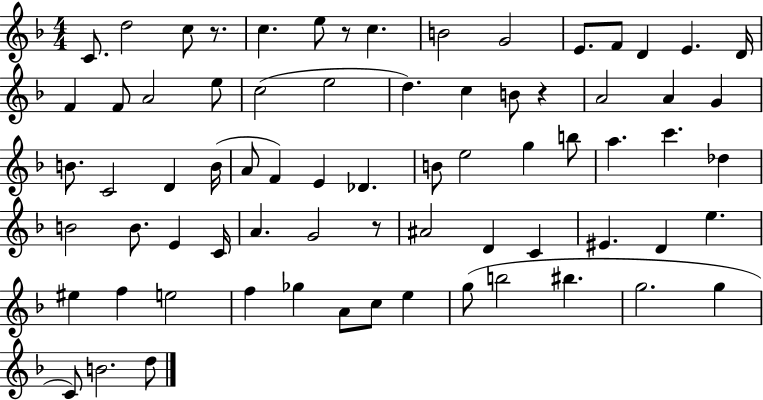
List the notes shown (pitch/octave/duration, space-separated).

C4/e. D5/h C5/e R/e. C5/q. E5/e R/e C5/q. B4/h G4/h E4/e. F4/e D4/q E4/q. D4/s F4/q F4/e A4/h E5/e C5/h E5/h D5/q. C5/q B4/e R/q A4/h A4/q G4/q B4/e. C4/h D4/q B4/s A4/e F4/q E4/q Db4/q. B4/e E5/h G5/q B5/e A5/q. C6/q. Db5/q B4/h B4/e. E4/q C4/s A4/q. G4/h R/e A#4/h D4/q C4/q E#4/q. D4/q E5/q. E#5/q F5/q E5/h F5/q Gb5/q A4/e C5/e E5/q G5/e B5/h B#5/q. G5/h. G5/q C4/e B4/h. D5/e